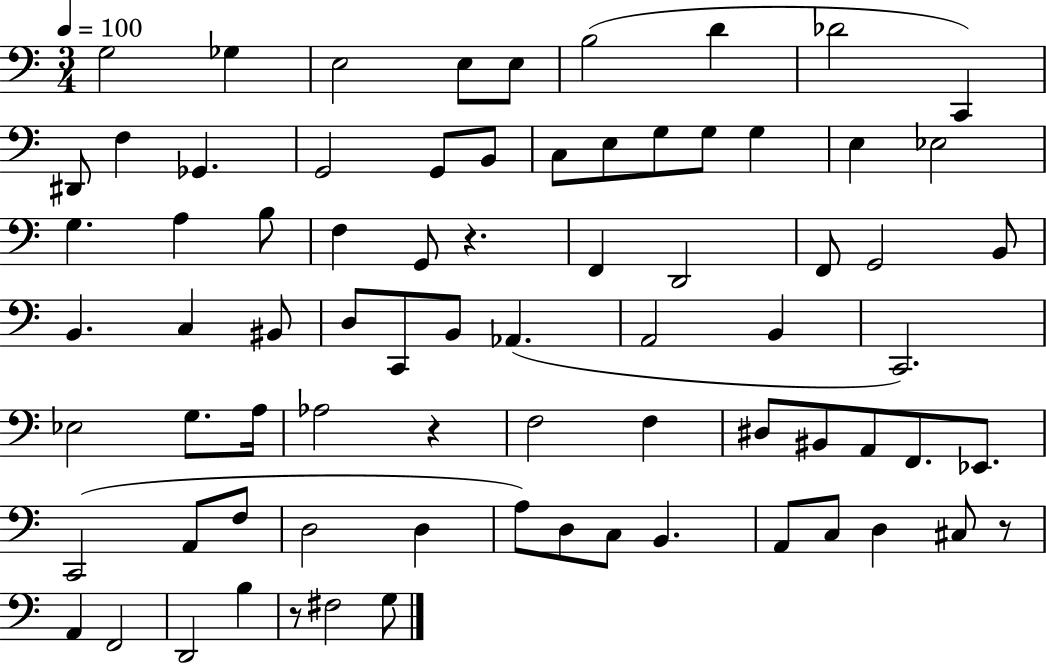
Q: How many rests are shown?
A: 4